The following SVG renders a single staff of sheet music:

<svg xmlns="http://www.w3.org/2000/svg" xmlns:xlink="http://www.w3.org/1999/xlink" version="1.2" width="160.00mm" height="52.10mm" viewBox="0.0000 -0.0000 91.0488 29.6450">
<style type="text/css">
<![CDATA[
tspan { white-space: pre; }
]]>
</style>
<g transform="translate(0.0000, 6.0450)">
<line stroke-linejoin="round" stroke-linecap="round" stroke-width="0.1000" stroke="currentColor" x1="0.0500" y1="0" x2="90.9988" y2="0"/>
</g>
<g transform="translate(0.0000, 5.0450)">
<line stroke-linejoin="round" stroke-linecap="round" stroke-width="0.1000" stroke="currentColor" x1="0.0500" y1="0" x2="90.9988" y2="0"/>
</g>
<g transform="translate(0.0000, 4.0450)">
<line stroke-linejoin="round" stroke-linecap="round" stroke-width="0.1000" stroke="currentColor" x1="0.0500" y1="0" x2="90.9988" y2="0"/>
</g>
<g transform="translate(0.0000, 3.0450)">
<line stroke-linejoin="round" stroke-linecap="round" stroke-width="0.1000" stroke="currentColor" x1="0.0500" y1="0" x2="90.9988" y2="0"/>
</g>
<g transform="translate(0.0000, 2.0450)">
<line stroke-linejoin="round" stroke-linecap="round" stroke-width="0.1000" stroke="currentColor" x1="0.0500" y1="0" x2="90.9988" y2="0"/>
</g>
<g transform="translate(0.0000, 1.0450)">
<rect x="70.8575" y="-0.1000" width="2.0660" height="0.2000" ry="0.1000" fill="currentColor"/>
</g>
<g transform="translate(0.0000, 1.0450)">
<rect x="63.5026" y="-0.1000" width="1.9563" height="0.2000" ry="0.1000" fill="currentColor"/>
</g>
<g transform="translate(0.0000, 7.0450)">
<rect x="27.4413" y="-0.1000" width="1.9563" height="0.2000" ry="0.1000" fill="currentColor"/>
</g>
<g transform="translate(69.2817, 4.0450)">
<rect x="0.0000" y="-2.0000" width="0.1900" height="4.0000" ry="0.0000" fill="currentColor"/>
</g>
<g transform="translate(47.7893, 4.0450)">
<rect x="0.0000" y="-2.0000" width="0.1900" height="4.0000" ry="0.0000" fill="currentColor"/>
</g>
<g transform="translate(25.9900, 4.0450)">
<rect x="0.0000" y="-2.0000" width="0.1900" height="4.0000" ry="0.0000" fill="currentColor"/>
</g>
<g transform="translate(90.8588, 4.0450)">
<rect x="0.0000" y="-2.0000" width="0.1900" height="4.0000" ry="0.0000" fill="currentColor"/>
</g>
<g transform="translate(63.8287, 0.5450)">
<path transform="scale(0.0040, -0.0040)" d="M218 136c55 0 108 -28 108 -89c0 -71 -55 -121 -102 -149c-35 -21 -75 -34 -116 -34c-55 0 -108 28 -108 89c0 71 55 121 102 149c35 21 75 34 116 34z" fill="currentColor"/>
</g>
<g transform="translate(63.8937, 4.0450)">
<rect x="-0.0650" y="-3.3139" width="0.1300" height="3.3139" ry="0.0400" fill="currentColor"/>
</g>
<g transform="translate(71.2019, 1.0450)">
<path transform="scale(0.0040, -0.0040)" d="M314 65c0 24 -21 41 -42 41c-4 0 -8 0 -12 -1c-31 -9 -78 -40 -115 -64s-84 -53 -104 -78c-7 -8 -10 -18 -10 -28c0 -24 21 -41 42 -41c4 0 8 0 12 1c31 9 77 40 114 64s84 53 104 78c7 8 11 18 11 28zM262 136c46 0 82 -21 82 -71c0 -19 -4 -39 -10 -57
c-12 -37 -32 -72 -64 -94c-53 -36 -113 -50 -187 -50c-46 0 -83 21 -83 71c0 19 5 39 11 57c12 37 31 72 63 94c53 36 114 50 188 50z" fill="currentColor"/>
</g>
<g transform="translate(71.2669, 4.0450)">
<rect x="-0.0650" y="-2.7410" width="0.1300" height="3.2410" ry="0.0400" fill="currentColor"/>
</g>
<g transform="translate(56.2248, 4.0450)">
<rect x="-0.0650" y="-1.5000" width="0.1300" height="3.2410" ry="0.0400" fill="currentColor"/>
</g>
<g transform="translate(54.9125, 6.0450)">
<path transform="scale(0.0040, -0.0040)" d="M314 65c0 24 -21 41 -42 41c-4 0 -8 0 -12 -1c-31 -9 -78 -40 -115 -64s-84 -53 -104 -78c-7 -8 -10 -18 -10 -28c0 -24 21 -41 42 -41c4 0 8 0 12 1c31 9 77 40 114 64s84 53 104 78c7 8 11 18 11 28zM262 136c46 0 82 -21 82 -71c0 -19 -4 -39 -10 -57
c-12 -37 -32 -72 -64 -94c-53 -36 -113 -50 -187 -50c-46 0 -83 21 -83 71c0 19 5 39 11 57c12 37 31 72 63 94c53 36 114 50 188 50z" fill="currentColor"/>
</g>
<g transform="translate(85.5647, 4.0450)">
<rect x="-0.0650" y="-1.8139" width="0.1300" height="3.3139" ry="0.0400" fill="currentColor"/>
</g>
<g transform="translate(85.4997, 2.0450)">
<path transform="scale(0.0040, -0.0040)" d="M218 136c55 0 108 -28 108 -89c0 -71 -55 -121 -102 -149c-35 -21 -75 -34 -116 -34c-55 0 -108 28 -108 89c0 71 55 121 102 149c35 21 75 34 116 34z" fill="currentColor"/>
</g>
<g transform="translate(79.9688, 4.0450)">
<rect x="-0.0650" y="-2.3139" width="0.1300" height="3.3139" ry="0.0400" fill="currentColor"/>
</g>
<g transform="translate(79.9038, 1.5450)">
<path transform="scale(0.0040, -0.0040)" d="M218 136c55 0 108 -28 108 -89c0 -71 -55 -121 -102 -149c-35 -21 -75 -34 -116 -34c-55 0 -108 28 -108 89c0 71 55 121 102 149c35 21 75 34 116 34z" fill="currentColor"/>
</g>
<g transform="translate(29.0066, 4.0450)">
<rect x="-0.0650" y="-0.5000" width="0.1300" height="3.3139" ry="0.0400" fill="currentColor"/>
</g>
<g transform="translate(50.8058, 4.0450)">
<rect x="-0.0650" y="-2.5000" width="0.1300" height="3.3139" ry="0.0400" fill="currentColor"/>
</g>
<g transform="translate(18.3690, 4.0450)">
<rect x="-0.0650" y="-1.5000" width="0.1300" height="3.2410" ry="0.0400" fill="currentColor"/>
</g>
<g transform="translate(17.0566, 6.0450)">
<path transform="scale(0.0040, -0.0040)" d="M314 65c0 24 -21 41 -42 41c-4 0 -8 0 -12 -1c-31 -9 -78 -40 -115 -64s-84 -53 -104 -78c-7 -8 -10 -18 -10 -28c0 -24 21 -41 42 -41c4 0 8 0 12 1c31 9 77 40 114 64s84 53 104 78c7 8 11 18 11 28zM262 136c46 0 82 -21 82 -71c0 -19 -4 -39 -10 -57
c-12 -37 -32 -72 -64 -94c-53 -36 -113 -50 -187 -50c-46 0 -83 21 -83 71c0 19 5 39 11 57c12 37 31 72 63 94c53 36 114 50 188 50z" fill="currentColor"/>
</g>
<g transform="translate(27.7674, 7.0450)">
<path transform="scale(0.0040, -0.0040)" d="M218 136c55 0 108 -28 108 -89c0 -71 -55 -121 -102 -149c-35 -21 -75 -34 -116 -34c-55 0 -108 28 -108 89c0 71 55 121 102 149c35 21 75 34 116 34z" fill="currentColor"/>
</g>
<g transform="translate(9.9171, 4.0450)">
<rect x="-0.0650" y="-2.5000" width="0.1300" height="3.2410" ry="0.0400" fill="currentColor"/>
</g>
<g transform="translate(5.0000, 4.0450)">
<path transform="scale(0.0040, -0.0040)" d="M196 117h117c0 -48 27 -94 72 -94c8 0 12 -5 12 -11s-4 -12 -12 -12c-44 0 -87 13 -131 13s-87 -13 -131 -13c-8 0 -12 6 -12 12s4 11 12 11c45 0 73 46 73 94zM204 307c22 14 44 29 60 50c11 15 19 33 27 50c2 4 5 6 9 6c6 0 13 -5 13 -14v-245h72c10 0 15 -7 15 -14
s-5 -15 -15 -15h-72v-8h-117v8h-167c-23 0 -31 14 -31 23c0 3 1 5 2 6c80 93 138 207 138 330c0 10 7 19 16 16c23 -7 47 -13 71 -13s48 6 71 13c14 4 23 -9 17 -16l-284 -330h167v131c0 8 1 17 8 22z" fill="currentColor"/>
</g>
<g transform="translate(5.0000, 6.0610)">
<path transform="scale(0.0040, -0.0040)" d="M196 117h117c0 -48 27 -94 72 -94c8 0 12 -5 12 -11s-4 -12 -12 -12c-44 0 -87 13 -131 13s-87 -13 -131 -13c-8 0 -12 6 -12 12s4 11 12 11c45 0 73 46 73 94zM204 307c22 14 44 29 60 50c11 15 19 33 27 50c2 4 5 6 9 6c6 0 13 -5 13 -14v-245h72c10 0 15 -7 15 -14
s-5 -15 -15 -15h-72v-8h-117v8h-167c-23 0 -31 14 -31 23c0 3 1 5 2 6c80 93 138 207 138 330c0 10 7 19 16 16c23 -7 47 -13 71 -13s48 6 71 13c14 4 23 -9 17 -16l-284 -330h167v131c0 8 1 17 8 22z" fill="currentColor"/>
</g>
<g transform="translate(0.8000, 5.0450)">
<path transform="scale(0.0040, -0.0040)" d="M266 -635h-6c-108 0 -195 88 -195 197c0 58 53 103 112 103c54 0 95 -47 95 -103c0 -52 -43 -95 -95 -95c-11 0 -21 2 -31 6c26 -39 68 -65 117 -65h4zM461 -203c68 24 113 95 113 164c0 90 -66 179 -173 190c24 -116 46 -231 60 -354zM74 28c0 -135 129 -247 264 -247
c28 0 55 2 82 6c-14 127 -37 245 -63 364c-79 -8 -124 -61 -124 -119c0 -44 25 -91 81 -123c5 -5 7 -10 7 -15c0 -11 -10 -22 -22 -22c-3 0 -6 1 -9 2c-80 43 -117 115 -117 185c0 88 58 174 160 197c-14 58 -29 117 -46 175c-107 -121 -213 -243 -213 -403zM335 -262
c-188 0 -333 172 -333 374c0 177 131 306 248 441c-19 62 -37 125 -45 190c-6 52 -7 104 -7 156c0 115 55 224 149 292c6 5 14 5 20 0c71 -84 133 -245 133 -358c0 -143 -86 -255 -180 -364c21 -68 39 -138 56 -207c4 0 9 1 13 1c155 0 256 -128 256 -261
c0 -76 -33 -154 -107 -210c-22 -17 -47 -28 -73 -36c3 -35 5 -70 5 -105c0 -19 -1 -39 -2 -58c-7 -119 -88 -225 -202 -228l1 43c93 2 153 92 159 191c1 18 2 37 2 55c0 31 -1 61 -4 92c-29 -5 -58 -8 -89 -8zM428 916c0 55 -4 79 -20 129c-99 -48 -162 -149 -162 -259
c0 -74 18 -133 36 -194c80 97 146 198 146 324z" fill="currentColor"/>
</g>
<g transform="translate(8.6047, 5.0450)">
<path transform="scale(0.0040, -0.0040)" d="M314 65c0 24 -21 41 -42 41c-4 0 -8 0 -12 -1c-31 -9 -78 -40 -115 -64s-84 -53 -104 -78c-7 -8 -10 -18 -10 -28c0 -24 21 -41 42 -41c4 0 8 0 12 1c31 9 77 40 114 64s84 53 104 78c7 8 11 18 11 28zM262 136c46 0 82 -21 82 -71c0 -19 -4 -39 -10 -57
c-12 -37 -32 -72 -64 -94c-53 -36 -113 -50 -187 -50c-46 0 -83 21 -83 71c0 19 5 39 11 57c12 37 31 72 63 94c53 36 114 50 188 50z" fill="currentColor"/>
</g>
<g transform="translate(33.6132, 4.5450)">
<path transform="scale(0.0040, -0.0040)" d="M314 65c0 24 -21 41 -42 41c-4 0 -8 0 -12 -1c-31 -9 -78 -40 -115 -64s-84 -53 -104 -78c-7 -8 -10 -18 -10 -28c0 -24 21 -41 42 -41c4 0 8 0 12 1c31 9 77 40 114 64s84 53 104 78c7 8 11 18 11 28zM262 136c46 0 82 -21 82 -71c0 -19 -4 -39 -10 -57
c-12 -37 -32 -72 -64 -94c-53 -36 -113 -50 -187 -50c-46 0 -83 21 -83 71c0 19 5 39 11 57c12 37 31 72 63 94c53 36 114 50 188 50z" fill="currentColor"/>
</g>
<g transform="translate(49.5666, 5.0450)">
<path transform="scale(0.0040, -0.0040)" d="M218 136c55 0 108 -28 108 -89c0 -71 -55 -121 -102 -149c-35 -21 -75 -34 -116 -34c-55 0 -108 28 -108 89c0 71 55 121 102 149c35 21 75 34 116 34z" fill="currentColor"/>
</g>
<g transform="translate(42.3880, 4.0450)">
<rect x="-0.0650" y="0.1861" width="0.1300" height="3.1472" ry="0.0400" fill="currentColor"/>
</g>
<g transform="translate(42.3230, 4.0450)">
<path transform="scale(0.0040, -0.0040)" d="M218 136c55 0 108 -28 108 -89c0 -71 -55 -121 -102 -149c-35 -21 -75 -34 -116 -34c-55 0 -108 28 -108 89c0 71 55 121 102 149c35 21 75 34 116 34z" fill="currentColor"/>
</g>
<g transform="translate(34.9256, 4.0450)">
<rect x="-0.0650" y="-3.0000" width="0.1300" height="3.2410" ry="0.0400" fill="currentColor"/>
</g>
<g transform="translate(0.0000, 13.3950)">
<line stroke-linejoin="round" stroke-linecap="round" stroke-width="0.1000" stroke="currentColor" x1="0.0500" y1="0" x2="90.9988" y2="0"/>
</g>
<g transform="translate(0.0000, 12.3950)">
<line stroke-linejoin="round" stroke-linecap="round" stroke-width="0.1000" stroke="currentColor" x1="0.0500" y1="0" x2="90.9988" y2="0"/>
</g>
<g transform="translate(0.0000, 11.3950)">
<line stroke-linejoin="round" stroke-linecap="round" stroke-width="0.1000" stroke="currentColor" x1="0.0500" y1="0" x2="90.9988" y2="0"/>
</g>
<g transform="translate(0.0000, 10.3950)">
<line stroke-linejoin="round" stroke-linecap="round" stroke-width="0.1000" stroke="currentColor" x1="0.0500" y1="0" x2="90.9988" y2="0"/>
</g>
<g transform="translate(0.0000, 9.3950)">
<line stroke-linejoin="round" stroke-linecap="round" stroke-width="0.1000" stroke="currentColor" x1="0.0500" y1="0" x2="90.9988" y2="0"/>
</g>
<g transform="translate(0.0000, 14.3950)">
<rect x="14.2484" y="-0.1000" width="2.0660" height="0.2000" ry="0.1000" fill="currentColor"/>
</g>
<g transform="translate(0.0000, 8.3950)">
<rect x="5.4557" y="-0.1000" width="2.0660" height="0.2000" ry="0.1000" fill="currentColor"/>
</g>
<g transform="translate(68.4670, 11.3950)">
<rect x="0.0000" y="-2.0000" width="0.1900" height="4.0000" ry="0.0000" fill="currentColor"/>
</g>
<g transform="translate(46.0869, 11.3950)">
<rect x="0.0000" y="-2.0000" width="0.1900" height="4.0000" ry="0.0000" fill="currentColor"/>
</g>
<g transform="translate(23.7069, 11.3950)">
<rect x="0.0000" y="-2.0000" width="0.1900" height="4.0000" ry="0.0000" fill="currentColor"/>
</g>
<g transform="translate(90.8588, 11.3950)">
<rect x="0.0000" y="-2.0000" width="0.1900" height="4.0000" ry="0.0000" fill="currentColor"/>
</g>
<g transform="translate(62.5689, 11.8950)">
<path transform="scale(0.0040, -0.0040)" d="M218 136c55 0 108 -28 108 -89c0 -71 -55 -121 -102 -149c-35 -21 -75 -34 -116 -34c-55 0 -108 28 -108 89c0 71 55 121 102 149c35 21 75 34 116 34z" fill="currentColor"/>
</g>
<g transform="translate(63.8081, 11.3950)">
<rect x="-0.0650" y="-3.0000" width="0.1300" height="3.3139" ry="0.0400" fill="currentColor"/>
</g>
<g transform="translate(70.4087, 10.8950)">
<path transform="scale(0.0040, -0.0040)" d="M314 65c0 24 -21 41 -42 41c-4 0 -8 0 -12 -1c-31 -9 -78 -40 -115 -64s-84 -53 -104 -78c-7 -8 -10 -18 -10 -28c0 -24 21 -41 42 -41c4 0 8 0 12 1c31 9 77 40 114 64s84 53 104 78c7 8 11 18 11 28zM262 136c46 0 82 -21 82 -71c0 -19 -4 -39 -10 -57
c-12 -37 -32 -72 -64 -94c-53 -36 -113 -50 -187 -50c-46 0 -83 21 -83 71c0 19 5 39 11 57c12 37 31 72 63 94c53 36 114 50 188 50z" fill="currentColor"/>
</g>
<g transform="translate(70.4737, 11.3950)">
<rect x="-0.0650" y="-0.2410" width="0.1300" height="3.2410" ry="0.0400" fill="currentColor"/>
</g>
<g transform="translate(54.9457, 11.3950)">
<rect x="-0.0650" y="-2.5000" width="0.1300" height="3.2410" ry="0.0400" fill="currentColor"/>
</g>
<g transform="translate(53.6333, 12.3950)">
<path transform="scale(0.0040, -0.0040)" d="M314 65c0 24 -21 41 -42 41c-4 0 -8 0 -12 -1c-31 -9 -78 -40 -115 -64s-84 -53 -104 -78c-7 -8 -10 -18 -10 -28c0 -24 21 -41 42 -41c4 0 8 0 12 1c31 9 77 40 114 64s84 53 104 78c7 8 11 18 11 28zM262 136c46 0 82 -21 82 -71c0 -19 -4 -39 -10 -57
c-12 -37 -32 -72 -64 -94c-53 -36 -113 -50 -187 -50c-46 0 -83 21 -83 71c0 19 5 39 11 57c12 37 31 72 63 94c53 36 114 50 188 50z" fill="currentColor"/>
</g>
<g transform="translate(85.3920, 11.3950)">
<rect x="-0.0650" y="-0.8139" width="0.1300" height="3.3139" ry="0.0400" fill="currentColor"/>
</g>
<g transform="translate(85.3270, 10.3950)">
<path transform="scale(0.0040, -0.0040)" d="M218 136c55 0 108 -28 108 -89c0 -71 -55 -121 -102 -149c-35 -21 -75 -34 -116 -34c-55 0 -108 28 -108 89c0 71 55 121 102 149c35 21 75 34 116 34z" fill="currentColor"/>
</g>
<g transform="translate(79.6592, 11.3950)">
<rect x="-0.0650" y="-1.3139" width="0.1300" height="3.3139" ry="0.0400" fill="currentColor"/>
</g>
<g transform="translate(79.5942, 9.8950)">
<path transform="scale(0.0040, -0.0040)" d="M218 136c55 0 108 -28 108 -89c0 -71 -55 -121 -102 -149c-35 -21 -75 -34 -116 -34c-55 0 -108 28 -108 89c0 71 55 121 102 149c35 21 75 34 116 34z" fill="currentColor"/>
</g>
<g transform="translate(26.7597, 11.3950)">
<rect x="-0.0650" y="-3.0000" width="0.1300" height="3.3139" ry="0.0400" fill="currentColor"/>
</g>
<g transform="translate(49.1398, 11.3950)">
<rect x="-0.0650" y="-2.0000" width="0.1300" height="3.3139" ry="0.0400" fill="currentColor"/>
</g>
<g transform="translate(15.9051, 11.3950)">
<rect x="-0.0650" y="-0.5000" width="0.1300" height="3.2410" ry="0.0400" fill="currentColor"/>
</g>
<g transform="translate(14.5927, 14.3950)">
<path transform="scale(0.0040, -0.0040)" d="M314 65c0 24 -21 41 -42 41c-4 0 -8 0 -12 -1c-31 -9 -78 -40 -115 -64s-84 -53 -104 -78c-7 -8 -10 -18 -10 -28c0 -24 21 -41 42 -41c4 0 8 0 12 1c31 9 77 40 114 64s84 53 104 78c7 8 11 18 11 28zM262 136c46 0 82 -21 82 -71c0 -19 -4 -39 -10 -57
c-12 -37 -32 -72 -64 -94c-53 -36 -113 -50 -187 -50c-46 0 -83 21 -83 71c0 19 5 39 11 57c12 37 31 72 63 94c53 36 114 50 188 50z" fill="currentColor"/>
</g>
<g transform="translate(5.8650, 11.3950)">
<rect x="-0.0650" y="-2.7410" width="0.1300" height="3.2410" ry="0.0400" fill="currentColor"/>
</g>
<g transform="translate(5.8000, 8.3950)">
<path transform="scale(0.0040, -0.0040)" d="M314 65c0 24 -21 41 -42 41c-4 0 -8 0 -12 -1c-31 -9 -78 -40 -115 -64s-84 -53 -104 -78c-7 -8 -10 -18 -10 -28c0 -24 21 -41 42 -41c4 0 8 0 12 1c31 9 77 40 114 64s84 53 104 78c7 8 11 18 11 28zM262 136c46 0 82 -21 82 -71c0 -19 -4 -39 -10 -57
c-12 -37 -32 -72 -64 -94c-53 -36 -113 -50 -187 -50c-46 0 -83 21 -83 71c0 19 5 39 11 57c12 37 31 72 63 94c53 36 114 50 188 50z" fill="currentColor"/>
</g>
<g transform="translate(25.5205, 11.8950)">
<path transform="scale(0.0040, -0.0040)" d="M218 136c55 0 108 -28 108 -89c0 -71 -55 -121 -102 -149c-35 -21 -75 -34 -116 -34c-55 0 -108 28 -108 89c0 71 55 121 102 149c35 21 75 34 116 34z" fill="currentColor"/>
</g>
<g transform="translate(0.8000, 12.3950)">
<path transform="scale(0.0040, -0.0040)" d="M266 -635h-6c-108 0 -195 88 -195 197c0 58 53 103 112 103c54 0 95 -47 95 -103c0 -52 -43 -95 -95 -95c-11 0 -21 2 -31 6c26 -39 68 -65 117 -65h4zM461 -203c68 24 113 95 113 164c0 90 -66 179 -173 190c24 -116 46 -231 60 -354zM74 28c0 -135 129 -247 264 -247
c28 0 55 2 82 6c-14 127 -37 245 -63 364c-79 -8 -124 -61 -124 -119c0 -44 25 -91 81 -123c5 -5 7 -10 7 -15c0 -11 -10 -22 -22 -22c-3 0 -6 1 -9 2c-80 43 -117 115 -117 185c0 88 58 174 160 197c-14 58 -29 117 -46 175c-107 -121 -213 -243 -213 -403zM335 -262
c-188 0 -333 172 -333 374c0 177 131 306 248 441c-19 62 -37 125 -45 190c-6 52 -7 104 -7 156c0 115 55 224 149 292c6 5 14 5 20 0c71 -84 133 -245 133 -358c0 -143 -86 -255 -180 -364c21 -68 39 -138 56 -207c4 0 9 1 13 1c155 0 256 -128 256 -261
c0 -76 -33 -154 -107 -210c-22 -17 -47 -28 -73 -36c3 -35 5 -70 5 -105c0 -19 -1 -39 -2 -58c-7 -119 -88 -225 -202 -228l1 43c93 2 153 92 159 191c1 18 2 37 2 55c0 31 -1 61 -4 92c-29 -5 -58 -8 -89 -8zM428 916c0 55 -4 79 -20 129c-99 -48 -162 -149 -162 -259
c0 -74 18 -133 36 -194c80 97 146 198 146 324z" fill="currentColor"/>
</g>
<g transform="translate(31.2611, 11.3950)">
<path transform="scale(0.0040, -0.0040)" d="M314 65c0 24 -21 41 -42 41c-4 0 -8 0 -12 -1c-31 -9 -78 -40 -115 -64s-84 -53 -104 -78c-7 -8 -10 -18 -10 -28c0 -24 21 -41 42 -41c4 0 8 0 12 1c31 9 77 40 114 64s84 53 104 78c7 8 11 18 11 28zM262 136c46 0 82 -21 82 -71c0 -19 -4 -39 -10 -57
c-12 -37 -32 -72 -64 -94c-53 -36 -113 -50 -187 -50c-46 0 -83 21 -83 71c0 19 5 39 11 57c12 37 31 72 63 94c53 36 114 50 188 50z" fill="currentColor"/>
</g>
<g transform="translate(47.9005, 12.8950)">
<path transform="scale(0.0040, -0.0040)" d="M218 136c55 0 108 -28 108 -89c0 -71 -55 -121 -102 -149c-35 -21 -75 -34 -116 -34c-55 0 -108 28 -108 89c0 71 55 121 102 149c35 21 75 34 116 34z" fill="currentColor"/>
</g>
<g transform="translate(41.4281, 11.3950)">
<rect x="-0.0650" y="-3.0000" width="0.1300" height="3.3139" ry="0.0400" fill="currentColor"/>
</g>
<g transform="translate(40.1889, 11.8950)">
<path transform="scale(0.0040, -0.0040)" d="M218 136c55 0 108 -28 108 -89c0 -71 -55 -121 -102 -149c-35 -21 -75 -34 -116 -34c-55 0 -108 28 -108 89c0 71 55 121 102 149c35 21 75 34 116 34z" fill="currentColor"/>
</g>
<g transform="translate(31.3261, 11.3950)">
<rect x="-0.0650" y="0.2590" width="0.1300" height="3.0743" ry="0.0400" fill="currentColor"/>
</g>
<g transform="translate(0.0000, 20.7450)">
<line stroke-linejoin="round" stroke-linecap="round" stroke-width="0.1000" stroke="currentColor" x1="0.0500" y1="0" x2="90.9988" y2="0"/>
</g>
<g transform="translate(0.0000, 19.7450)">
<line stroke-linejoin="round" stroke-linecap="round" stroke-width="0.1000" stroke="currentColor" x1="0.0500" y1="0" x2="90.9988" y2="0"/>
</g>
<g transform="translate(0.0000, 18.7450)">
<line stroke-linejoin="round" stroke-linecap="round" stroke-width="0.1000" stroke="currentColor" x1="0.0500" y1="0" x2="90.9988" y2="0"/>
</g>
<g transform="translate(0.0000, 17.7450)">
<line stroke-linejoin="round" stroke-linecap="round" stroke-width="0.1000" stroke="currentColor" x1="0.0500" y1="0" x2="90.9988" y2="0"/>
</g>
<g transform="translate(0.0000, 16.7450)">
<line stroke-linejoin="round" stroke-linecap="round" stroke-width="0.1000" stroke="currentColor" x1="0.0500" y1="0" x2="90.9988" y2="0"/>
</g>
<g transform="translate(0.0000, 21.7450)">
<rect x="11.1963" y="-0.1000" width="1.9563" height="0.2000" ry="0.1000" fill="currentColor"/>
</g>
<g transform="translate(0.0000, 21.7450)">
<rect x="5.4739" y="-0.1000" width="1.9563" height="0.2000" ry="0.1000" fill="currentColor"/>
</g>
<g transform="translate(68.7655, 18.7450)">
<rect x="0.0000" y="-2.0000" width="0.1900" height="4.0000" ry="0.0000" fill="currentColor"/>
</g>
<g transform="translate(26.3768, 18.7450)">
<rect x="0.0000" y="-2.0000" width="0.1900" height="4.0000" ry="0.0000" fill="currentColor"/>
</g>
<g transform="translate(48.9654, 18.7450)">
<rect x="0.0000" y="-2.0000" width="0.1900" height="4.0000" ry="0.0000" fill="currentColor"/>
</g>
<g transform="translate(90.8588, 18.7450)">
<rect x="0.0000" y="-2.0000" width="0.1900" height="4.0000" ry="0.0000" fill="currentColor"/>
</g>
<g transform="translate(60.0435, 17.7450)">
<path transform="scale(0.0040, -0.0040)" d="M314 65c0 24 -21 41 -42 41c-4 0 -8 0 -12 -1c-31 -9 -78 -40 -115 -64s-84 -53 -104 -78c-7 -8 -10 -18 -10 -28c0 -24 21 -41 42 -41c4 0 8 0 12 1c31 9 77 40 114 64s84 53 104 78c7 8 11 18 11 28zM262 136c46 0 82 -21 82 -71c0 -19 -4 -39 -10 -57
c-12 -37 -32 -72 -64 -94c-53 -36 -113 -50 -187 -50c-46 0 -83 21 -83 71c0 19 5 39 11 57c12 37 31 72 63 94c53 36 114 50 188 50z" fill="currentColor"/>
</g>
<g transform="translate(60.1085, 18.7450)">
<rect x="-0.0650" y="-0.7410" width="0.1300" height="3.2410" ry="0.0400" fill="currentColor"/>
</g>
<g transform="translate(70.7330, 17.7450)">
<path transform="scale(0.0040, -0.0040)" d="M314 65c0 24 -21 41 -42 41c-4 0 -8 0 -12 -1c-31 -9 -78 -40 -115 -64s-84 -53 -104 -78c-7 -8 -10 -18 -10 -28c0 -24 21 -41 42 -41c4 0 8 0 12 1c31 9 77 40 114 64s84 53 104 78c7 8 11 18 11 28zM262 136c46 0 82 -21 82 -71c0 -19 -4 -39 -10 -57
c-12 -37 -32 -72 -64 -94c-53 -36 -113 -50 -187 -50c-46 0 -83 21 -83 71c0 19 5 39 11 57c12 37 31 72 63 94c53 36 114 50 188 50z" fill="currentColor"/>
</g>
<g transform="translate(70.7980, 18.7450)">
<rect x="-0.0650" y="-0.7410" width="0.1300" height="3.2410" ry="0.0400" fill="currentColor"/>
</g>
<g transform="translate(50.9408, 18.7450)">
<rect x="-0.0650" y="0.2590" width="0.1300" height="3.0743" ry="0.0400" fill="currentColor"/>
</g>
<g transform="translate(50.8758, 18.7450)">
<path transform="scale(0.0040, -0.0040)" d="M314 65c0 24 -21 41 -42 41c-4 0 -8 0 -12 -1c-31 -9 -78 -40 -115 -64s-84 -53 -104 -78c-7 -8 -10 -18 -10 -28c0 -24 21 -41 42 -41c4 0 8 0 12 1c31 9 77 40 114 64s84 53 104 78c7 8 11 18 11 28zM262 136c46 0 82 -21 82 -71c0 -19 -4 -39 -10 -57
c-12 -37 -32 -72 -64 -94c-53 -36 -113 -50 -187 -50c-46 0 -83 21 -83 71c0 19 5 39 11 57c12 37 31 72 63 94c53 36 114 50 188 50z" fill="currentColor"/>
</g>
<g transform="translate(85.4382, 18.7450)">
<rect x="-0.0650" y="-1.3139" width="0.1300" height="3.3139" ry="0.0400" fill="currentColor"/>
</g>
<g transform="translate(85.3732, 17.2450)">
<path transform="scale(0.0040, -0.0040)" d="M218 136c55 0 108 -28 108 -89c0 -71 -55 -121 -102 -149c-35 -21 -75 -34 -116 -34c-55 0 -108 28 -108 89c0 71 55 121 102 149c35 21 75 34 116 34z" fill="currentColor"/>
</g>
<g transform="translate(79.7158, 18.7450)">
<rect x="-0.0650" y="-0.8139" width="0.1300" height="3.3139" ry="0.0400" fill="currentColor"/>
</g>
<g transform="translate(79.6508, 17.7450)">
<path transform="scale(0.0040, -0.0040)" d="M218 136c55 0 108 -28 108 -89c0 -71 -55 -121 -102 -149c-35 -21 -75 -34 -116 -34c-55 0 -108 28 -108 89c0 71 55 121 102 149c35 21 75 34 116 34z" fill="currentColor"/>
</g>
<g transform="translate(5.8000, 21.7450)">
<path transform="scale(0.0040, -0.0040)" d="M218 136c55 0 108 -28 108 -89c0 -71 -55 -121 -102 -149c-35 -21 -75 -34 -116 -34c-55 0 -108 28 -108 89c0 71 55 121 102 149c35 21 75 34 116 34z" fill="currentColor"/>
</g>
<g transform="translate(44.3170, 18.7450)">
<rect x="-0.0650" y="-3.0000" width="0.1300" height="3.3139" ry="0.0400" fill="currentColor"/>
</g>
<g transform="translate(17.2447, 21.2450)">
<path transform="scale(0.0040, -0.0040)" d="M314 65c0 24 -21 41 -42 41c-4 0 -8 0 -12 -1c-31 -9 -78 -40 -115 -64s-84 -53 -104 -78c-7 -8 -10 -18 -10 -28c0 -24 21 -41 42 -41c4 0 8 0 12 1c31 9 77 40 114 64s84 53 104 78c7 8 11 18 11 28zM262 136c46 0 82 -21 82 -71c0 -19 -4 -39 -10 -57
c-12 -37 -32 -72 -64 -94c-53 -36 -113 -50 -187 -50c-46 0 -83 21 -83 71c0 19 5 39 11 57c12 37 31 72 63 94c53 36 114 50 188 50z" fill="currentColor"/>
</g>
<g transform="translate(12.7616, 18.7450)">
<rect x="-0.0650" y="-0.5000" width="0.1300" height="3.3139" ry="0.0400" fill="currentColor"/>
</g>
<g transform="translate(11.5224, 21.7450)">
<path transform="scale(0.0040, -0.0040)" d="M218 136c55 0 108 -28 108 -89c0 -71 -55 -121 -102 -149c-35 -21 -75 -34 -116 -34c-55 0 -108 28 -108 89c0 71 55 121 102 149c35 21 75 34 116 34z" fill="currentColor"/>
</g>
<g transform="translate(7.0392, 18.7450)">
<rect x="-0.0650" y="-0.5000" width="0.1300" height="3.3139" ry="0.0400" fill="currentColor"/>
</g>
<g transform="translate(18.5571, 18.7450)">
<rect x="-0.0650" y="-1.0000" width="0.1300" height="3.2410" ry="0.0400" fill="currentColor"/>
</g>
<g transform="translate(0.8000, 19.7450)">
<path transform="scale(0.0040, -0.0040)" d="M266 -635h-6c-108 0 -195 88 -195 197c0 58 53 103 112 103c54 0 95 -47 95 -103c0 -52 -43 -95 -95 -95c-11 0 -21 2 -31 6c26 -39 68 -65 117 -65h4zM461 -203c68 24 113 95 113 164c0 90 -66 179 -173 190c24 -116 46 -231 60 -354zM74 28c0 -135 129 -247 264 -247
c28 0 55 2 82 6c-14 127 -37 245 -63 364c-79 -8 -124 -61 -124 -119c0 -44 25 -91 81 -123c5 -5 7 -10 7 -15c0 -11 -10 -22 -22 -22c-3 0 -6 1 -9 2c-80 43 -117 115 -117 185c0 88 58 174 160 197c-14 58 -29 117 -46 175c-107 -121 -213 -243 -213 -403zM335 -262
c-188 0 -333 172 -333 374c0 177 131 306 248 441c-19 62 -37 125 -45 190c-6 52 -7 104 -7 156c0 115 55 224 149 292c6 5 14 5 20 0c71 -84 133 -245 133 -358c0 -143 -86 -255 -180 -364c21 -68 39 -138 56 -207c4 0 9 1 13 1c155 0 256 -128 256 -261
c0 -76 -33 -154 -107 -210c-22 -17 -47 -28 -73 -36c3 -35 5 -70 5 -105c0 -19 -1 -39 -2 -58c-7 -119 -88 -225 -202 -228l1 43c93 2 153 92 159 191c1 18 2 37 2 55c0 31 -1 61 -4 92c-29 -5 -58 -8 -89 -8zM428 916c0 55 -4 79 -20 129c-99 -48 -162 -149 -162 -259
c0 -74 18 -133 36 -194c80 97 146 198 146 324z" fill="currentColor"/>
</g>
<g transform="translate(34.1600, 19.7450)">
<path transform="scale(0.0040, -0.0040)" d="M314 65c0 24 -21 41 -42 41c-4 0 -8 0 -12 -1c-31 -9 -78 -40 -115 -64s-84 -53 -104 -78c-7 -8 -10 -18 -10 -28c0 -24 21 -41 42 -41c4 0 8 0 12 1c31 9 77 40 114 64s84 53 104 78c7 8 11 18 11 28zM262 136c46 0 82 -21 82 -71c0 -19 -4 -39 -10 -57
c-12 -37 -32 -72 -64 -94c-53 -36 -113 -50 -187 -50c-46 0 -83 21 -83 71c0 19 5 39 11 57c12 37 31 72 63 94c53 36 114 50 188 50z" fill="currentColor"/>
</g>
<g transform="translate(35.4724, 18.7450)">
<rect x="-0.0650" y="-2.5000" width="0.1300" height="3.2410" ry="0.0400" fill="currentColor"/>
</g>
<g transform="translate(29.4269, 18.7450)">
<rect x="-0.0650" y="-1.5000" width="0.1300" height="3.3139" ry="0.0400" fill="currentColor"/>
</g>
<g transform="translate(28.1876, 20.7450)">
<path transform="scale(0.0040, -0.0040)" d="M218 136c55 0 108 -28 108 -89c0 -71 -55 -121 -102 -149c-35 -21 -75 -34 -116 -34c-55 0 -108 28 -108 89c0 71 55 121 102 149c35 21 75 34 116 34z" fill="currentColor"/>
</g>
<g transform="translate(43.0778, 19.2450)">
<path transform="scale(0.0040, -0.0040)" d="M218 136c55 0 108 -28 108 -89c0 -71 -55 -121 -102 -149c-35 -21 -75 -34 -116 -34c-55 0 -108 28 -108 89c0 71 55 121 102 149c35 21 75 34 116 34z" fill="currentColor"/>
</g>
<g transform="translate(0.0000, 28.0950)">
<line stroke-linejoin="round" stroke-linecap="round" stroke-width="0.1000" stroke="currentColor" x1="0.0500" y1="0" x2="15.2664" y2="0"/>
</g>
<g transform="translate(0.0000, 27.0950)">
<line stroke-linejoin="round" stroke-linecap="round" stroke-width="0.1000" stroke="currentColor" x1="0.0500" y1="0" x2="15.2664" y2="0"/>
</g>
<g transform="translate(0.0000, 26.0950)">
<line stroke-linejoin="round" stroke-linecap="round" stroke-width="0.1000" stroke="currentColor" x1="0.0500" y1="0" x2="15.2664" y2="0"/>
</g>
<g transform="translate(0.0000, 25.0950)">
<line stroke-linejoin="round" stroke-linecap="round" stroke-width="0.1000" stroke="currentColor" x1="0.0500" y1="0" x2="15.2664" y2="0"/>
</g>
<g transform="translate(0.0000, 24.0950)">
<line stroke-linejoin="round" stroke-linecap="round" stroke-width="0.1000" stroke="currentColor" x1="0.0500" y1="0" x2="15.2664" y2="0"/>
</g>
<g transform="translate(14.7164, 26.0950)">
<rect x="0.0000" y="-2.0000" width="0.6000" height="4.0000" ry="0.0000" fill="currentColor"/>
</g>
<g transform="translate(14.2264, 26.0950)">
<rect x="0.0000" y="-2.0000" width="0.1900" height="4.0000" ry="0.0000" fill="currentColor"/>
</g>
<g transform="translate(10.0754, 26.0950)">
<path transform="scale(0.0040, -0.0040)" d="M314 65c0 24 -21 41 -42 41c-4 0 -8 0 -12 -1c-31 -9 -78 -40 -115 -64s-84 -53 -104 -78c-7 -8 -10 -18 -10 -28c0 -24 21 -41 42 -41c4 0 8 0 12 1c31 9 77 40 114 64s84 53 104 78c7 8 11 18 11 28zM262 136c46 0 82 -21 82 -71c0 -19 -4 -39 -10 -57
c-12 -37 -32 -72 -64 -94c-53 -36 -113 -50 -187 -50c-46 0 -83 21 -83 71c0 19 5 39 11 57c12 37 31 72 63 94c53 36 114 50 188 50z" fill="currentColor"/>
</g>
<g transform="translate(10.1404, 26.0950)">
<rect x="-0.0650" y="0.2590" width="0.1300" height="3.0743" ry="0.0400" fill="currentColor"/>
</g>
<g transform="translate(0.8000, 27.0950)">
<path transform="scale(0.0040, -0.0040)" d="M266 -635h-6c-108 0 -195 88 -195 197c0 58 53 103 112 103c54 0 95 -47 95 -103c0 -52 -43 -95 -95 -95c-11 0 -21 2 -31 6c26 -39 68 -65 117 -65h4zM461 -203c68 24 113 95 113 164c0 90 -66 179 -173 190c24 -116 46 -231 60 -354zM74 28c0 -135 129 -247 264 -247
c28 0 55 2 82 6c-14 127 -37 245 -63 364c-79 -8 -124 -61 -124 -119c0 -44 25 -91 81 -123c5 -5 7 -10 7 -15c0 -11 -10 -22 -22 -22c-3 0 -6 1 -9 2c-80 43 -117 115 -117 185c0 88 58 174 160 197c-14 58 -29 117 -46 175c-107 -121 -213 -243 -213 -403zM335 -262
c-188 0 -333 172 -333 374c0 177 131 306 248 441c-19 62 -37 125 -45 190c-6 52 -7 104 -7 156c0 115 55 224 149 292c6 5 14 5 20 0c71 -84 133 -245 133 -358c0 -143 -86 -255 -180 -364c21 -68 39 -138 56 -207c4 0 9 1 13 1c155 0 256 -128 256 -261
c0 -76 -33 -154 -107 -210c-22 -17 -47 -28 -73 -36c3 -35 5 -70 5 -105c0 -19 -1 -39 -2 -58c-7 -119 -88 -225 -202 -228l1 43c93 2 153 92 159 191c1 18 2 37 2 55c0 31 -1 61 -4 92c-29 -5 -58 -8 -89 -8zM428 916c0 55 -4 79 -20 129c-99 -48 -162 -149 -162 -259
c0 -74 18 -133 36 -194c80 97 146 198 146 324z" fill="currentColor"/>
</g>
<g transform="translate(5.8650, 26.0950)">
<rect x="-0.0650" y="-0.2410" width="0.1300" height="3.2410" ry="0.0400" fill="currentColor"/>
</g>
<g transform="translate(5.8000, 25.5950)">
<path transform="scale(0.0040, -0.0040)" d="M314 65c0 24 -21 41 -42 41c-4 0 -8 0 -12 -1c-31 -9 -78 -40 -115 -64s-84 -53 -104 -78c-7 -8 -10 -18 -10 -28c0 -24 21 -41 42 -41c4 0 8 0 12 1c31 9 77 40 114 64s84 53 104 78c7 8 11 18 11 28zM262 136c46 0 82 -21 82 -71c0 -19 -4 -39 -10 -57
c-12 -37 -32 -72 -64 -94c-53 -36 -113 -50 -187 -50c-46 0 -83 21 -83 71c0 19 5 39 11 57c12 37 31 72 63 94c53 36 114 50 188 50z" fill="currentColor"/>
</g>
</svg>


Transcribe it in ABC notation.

X:1
T:
M:4/4
L:1/8
K:C
G4 E4 | C2 A4 B2 | G2 E4 b2 | a4 g2 f2 |
a4 C4 | A2 B4 A2 | F2 G4 A2 | c4 e2 d2 |
C2 C2 D4 | E2 G4 A2 | B4 d4 | d4 d2 e2 |
c4 B4 |]